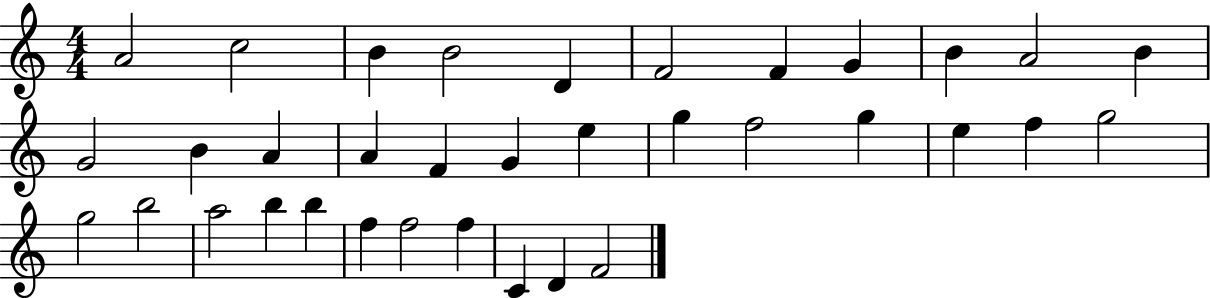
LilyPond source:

{
  \clef treble
  \numericTimeSignature
  \time 4/4
  \key c \major
  a'2 c''2 | b'4 b'2 d'4 | f'2 f'4 g'4 | b'4 a'2 b'4 | \break g'2 b'4 a'4 | a'4 f'4 g'4 e''4 | g''4 f''2 g''4 | e''4 f''4 g''2 | \break g''2 b''2 | a''2 b''4 b''4 | f''4 f''2 f''4 | c'4 d'4 f'2 | \break \bar "|."
}